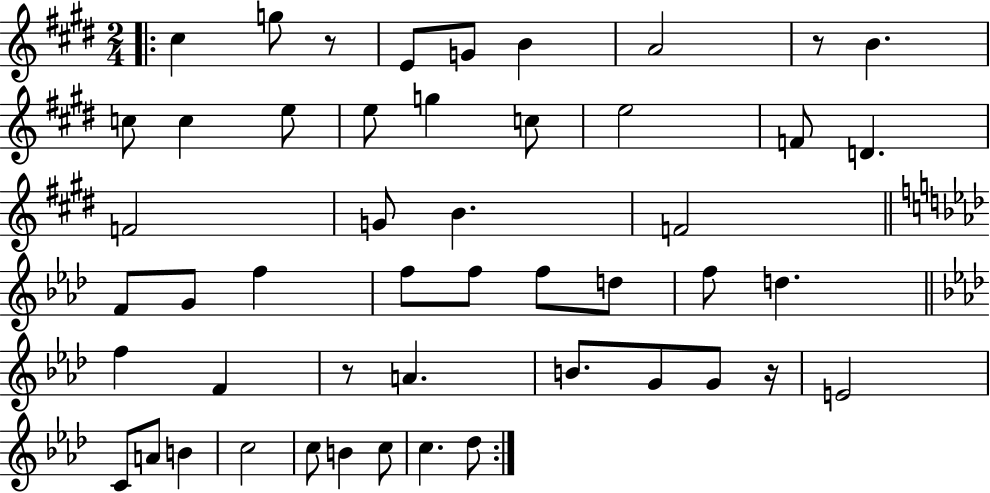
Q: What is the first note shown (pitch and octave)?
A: C#5